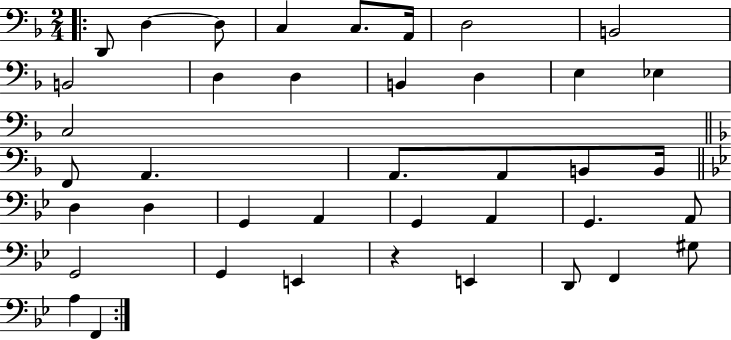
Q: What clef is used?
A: bass